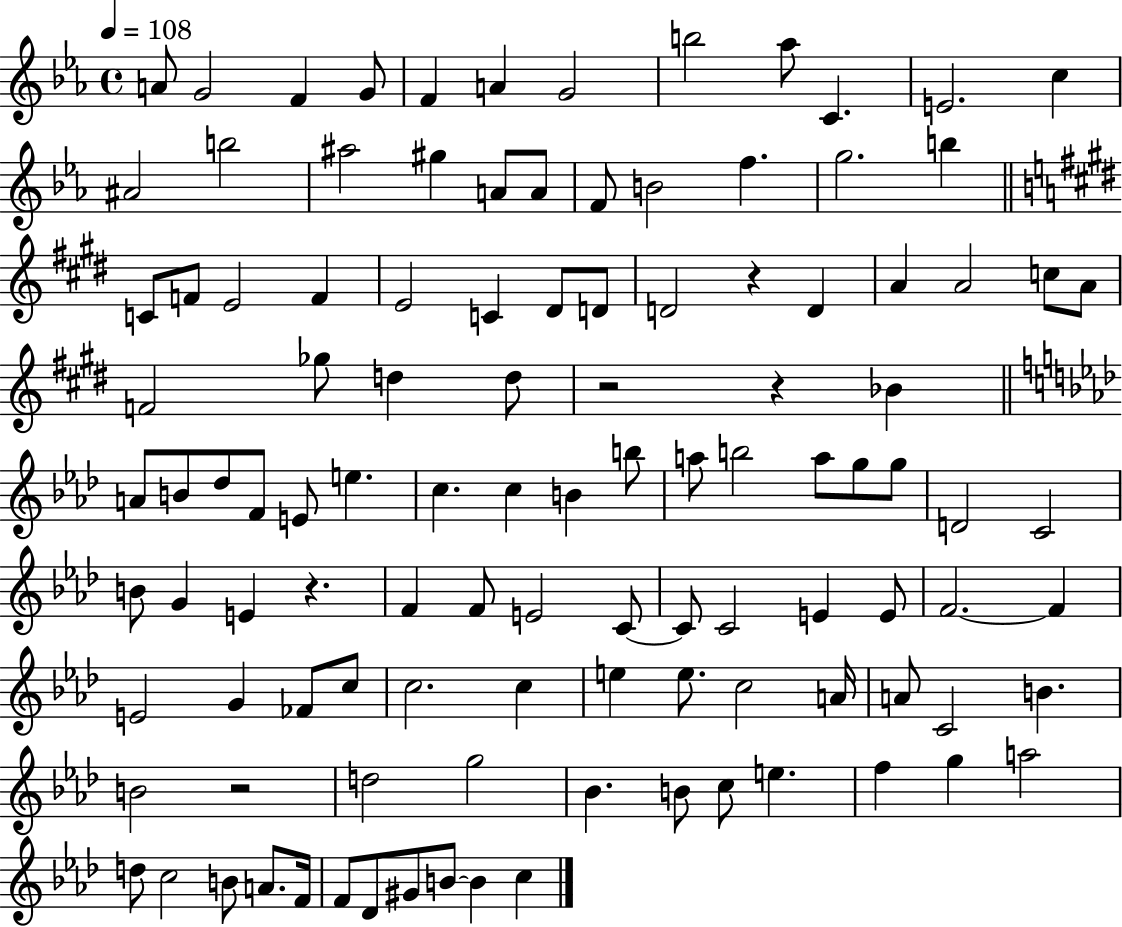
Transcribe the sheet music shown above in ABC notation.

X:1
T:
M:C
L:1/8
Q:1/4=108
K:Eb
=A G4 F2 G | F2 =A2 G4 | =b4 a C3 | =E6 c2 |
^A4 =b4 | ^a4 ^g2 =A =A | F =B4 f3 | g6 =b2 ||
K:E
=C =F E4 =F2 | E4 =C2 D =D | =D4 z2 =D2 | A2 A4 =c A |
=F4 _g =d2 =d | z4 z2 _B2 ||
K:Ab
=A =B d F =E =e3 | c3 c2 =B2 =b | =a =b4 =a g g | =D4 C4 |
=B G2 =E2 z3 | F2 F =E4 C- | C C4 =E2 =E | F6- F2 |
=E4 G2 _F c | c6 c2 | =e2 =e3/2 c4 =A/2 | =A C4 =B3 |
=B4 z4 | =d4 g4 | B3 =B c =e3 | f2 g2 =a4 |
=d c4 =B =A3/2 F/2 | F D ^G =B- =B2 c2 |]